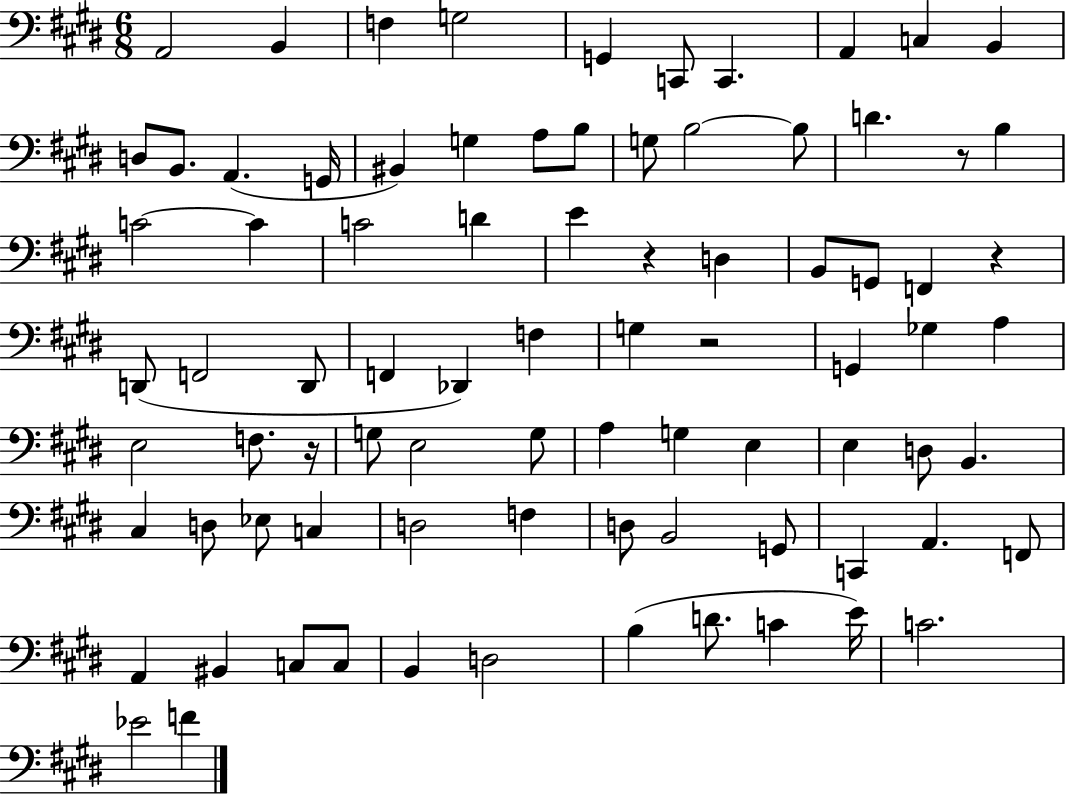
A2/h B2/q F3/q G3/h G2/q C2/e C2/q. A2/q C3/q B2/q D3/e B2/e. A2/q. G2/s B#2/q G3/q A3/e B3/e G3/e B3/h B3/e D4/q. R/e B3/q C4/h C4/q C4/h D4/q E4/q R/q D3/q B2/e G2/e F2/q R/q D2/e F2/h D2/e F2/q Db2/q F3/q G3/q R/h G2/q Gb3/q A3/q E3/h F3/e. R/s G3/e E3/h G3/e A3/q G3/q E3/q E3/q D3/e B2/q. C#3/q D3/e Eb3/e C3/q D3/h F3/q D3/e B2/h G2/e C2/q A2/q. F2/e A2/q B#2/q C3/e C3/e B2/q D3/h B3/q D4/e. C4/q E4/s C4/h. Eb4/h F4/q